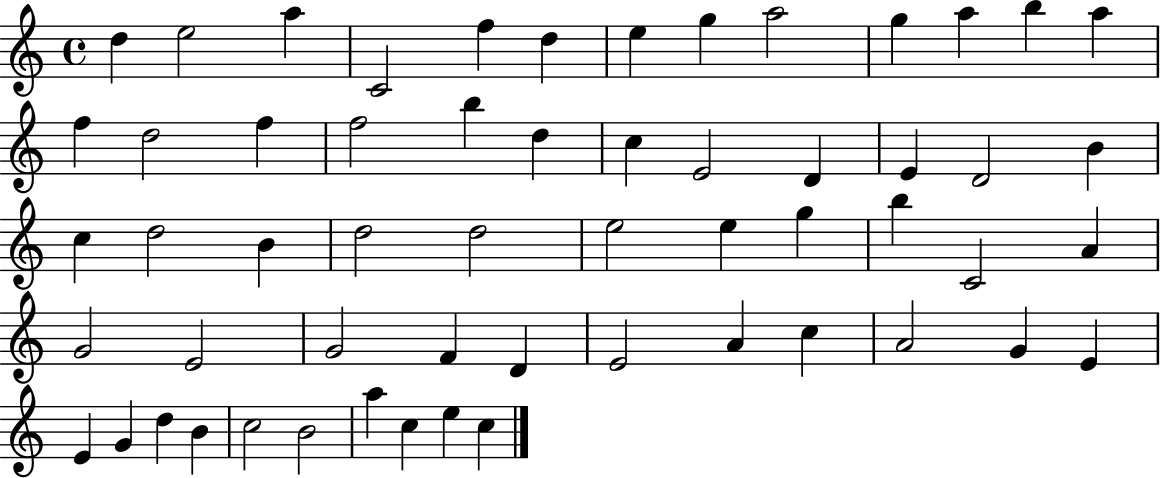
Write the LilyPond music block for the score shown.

{
  \clef treble
  \time 4/4
  \defaultTimeSignature
  \key c \major
  d''4 e''2 a''4 | c'2 f''4 d''4 | e''4 g''4 a''2 | g''4 a''4 b''4 a''4 | \break f''4 d''2 f''4 | f''2 b''4 d''4 | c''4 e'2 d'4 | e'4 d'2 b'4 | \break c''4 d''2 b'4 | d''2 d''2 | e''2 e''4 g''4 | b''4 c'2 a'4 | \break g'2 e'2 | g'2 f'4 d'4 | e'2 a'4 c''4 | a'2 g'4 e'4 | \break e'4 g'4 d''4 b'4 | c''2 b'2 | a''4 c''4 e''4 c''4 | \bar "|."
}